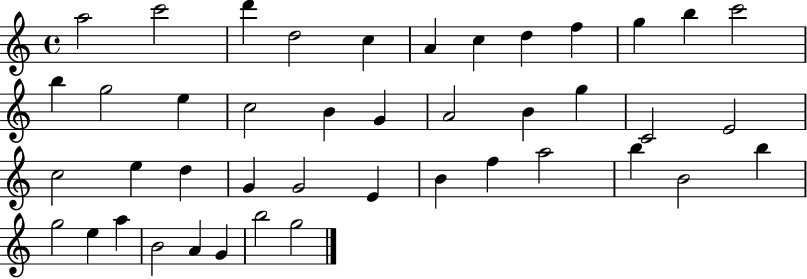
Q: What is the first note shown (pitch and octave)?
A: A5